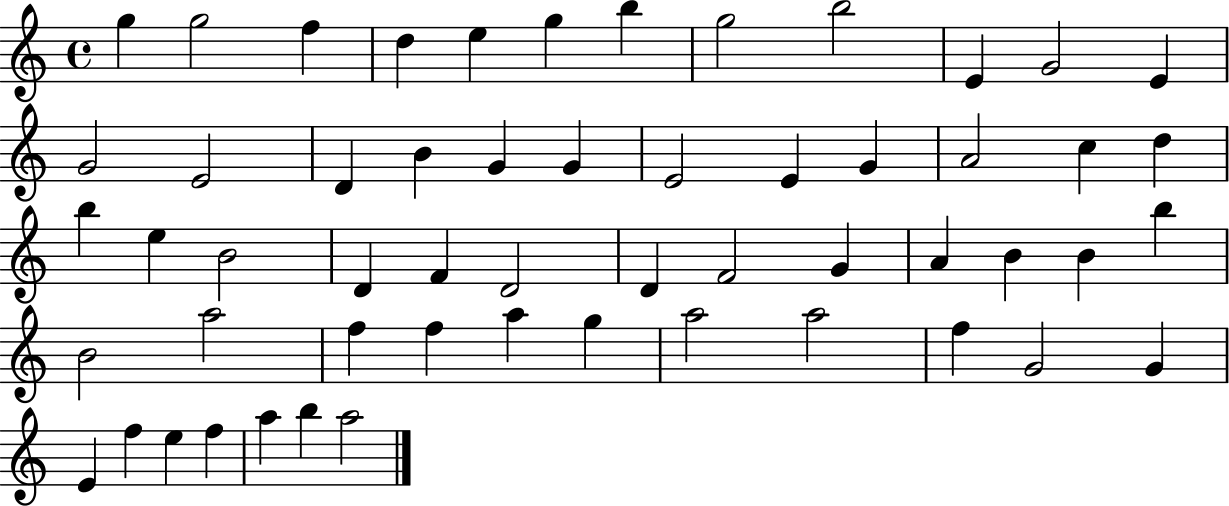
{
  \clef treble
  \time 4/4
  \defaultTimeSignature
  \key c \major
  g''4 g''2 f''4 | d''4 e''4 g''4 b''4 | g''2 b''2 | e'4 g'2 e'4 | \break g'2 e'2 | d'4 b'4 g'4 g'4 | e'2 e'4 g'4 | a'2 c''4 d''4 | \break b''4 e''4 b'2 | d'4 f'4 d'2 | d'4 f'2 g'4 | a'4 b'4 b'4 b''4 | \break b'2 a''2 | f''4 f''4 a''4 g''4 | a''2 a''2 | f''4 g'2 g'4 | \break e'4 f''4 e''4 f''4 | a''4 b''4 a''2 | \bar "|."
}